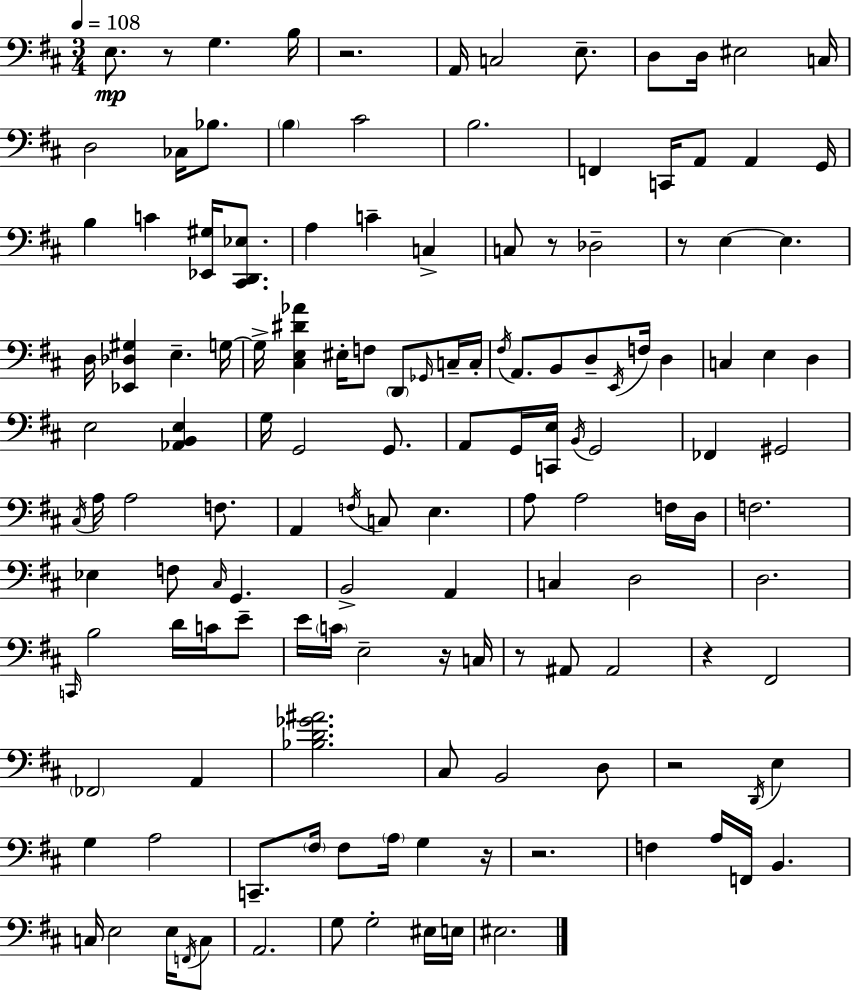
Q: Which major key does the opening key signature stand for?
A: D major